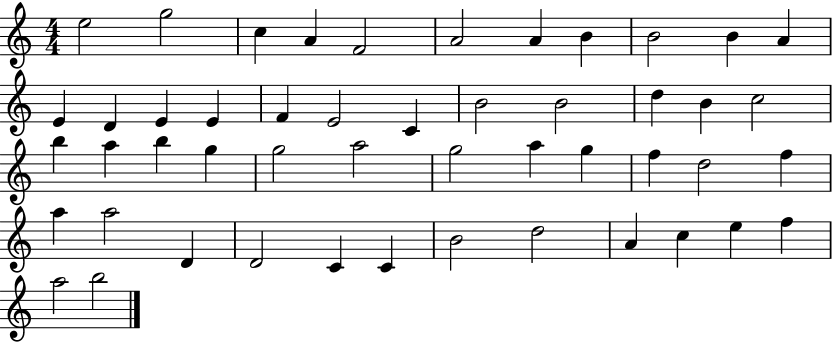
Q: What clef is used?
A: treble